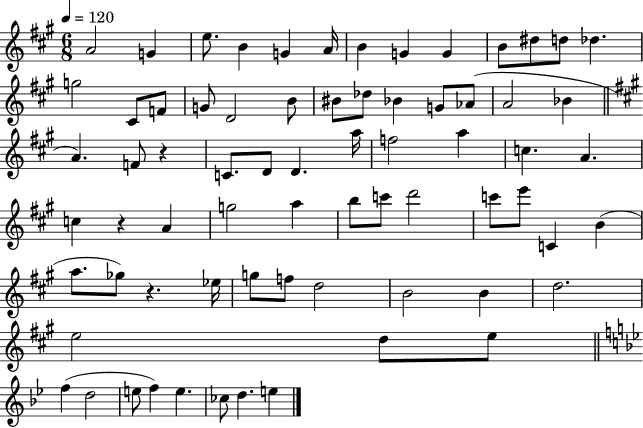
A4/h G4/q E5/e. B4/q G4/q A4/s B4/q G4/q G4/q B4/e D#5/e D5/e Db5/q. G5/h C#4/e F4/e G4/e D4/h B4/e B#4/e Db5/e Bb4/q G4/e Ab4/e A4/h Bb4/q A4/q. F4/e R/q C4/e. D4/e D4/q. A5/s F5/h A5/q C5/q. A4/q. C5/q R/q A4/q G5/h A5/q B5/e C6/e D6/h C6/e E6/e C4/q B4/q A5/e. Gb5/e R/q. Eb5/s G5/e F5/e D5/h B4/h B4/q D5/h. E5/h D5/e E5/e F5/q D5/h E5/e F5/q E5/q. Cb5/e D5/q. E5/q